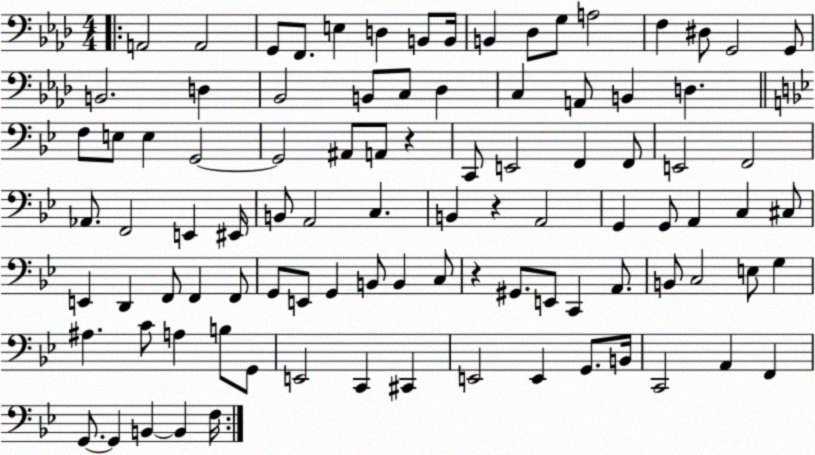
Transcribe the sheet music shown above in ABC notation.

X:1
T:
M:4/4
L:1/8
K:Ab clef=bass
|: =A,,4 =A,,4 | G,, F,,3/2 =E,2 =D,2 =B,, =B,,/2 | =B,,2 D, G, =A,4 | F,2 ^D, G,,4 G,, |
=B,,6 =D,2 | B,,4 =B,, C, D,2 | C,2 =A,, =B,,2 =D,3 ||
K:Gm clef=bass
F, =E, =E,2 G,,4- | G,,4 ^A,, =A,, z2 | C,, =E,,4 F,,2 F,, | =E,,4 F,,4 |
_A,,3/2 F,,4 =E,,2 ^E,,/2 | =B,, A,,4 C,3 | =B,,2 z2 A,,4 | G,,2 G,, A,,2 C,2 ^C, |
=E,,2 D,,2 F,, F,,2 F,, | G,, =E,, G,,2 =B,, =B,,2 C, | z2 ^G,,3/2 =E,, C,,2 A,,3/2 | =B,, C,4 =E, G,2 |
^A,3 C =A,2 =B, G,, | =E,,4 C,,2 ^C,,2 | =E,,4 =E,,2 G,,3/2 =B,,/2 | C,,4 A,,2 F,,2 |
G,,3/2- G,,2 =B,,2- =B,,2 F,/2 :|